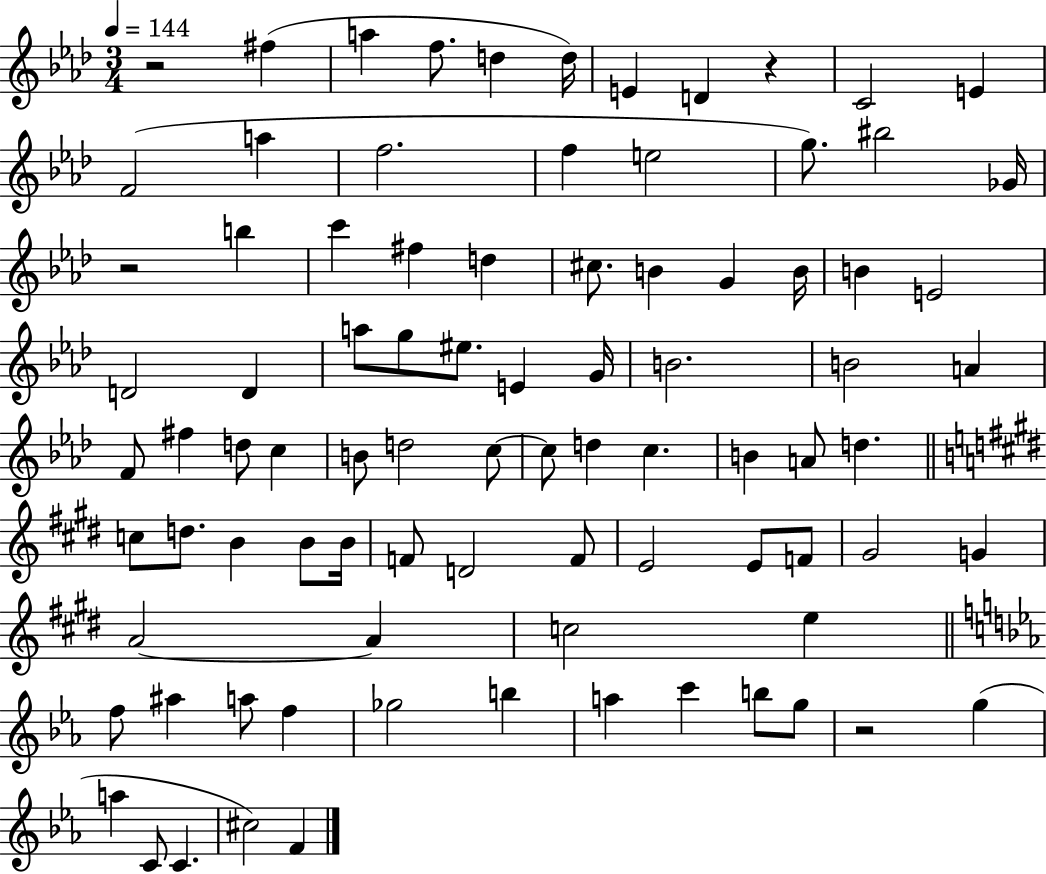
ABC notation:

X:1
T:
M:3/4
L:1/8
Q:1/4=144
K:Ab
z4 (^f2 | =a2 f3/2 =d2 =d/2) | =E2 =D2 z2 | C4 =E2 |
(F4 =a2 | f6 | f2 =e4 | g3/2) ^b4 _G/2 |
z4 =b2 | c'2 ^f2 =d2 | ^c3/2 =B2 G2 =B/2 | =B2 =E4 |
=D4 =D2 | =a g ^e3/2 =E2 G/2 | =B6 | =B4 =A2 |
F ^f2 =d c2 | =B =d4 c- | c =d2 c3 | =B2 =A =d3 ||
K:E
=c =d3/2 B2 B B/2 | =F =D4 =F | E4 E =F | G4 =G2 |
A4- A2 | =c4 e2 ||
K:Eb
f ^a2 =a f2 | _g4 =b2 | =a2 c'2 =b g | z4 (g2 |
=a2 C C3 | ^c4) F2 |]